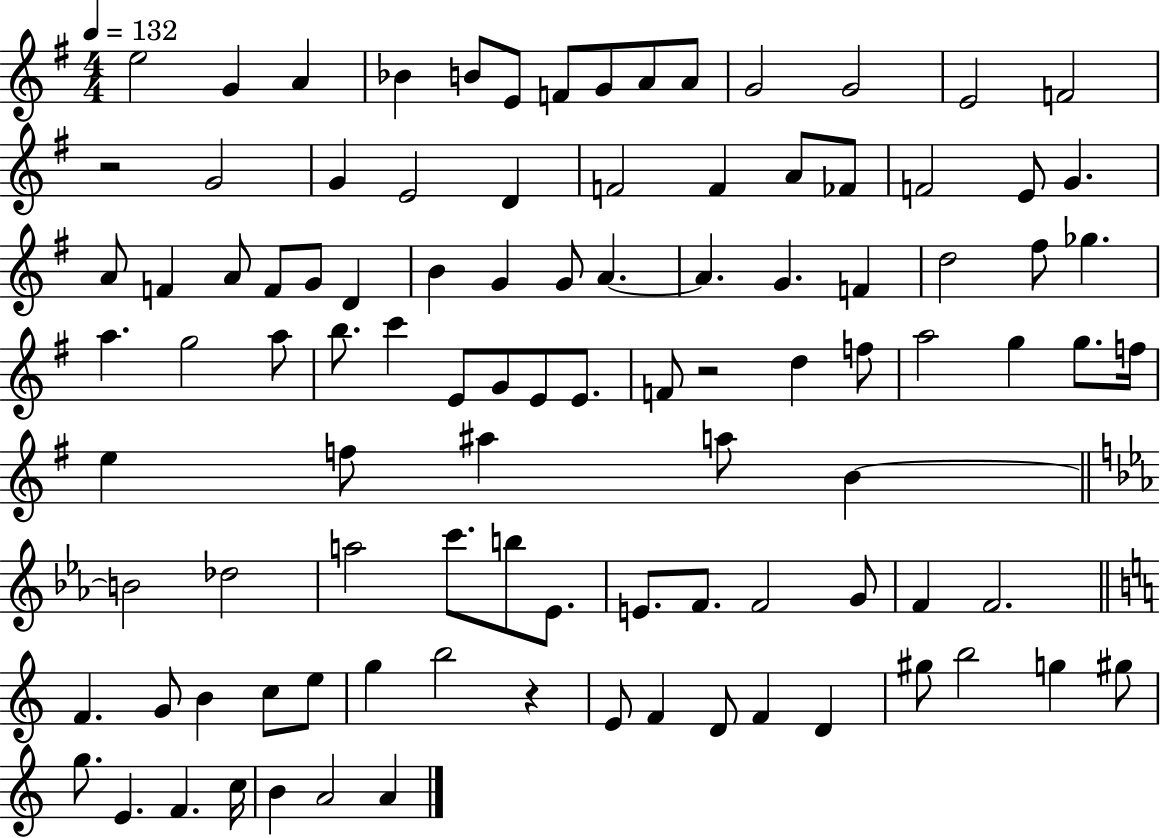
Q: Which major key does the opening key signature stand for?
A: G major